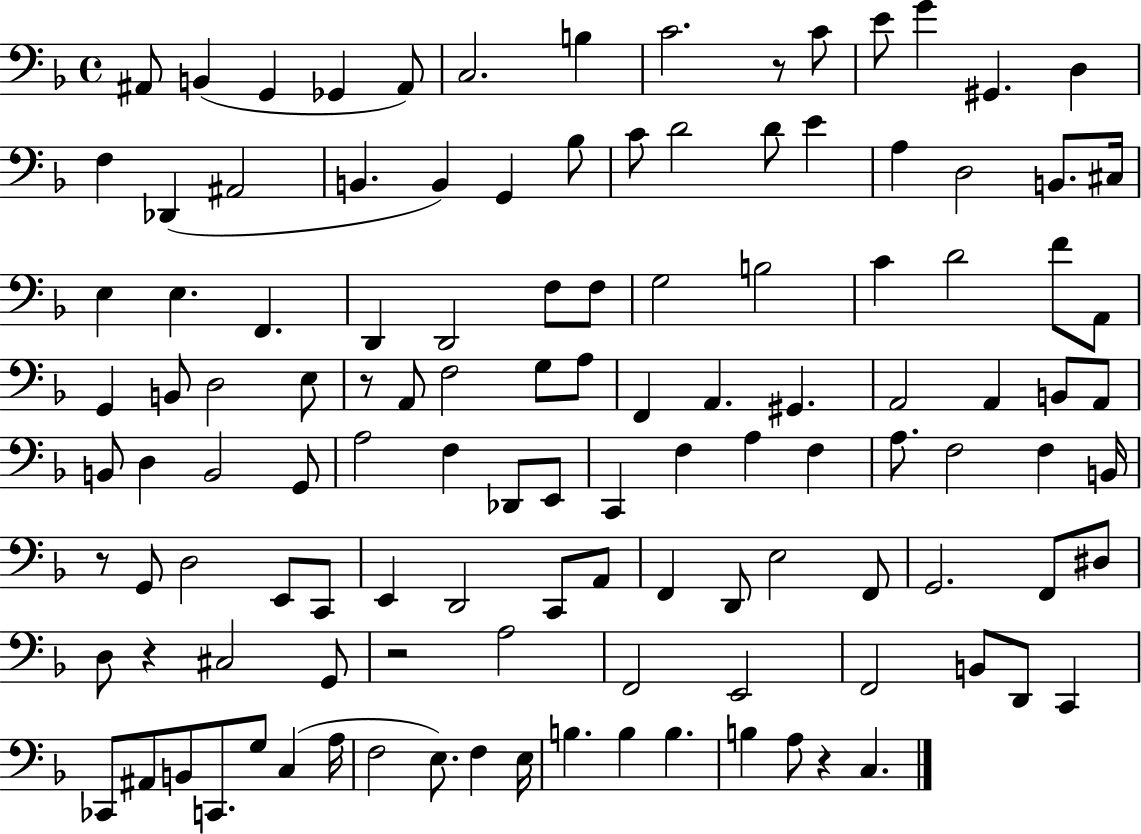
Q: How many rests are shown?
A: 6